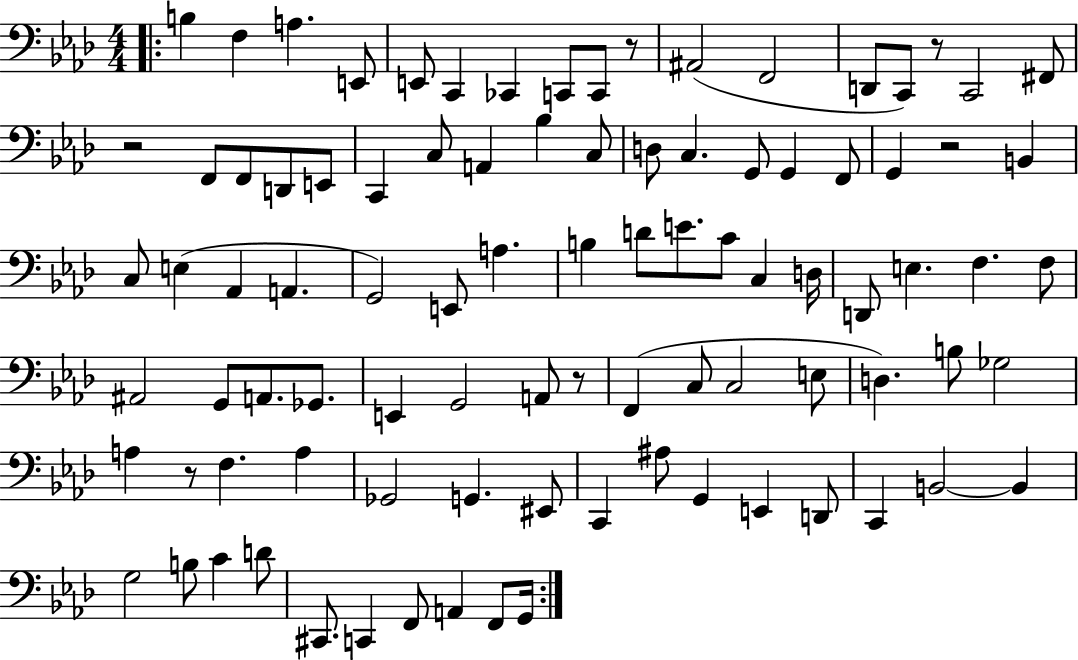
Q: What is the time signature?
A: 4/4